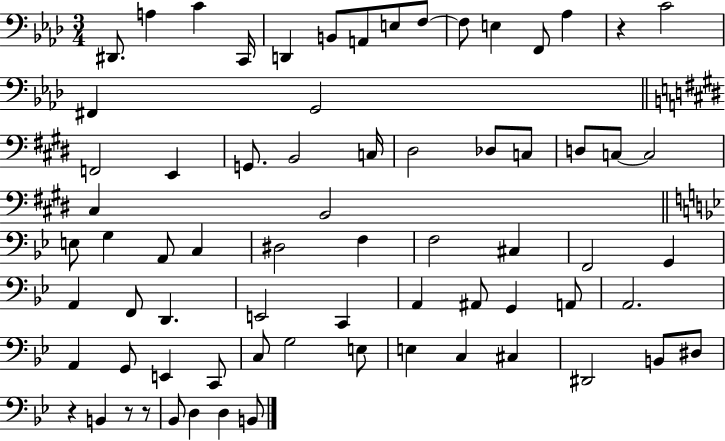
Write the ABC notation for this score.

X:1
T:
M:3/4
L:1/8
K:Ab clef=bass
^D,,3/2 =A,2 C2 C,,/2 | =D,,2 =B,, =A,, =E, F,- | F, =E,2 F,, A,2 | z2 C4 |
^F,,2 G,,4 ||
K:E clef=bass
=F,,4 E,,2 | =G,,3/2 B,,4 =C,/2 | D,4 _D, =C, | =D, =C,- =C,4 |
C,2 B,,4 ||
K:Gm clef=bass
=E, G,2 A,, C,2 | ^D,4 F,2 | F,4 ^C,2 | F,,4 G,,2 |
A,,2 F,, D,,3 | =E,,4 C,,2 | A,,2 ^A,, G,,2 =A,, | A,,6 |
A,,2 G,, =E,,2 C,, | C, G,4 =E, | =E,2 C,2 ^C,2 | ^D,,4 =B,, ^D, |
z2 =B,,2 z z | B,, D,2 D,2 =B,, |]